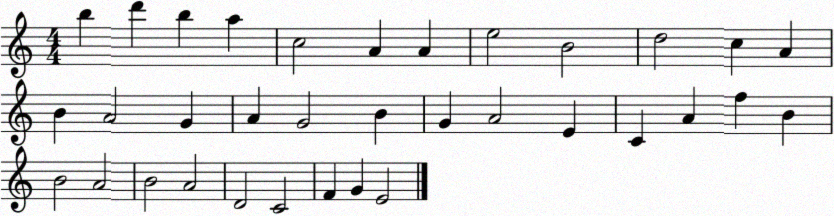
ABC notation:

X:1
T:
M:4/4
L:1/8
K:C
b2 d'2 b2 a2 | c4 A2 A2 | e4 B4 | d4 c2 A2 |
B2 A4 G2 | A2 G4 B2 | G2 A4 E2 | C2 A2 f2 B2 |
B4 A4 | B4 A4 | D4 C4 | F2 G2 E4 |]